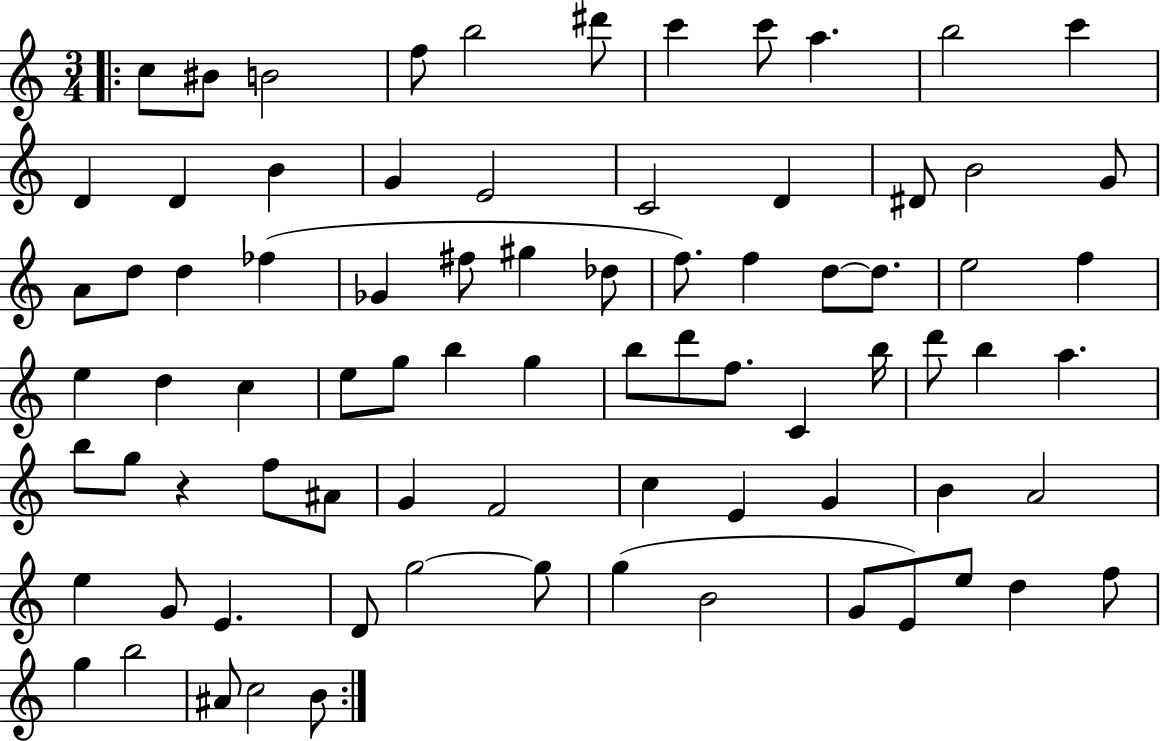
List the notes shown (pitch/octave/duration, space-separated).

C5/e B#4/e B4/h F5/e B5/h D#6/e C6/q C6/e A5/q. B5/h C6/q D4/q D4/q B4/q G4/q E4/h C4/h D4/q D#4/e B4/h G4/e A4/e D5/e D5/q Fb5/q Gb4/q F#5/e G#5/q Db5/e F5/e. F5/q D5/e D5/e. E5/h F5/q E5/q D5/q C5/q E5/e G5/e B5/q G5/q B5/e D6/e F5/e. C4/q B5/s D6/e B5/q A5/q. B5/e G5/e R/q F5/e A#4/e G4/q F4/h C5/q E4/q G4/q B4/q A4/h E5/q G4/e E4/q. D4/e G5/h G5/e G5/q B4/h G4/e E4/e E5/e D5/q F5/e G5/q B5/h A#4/e C5/h B4/e